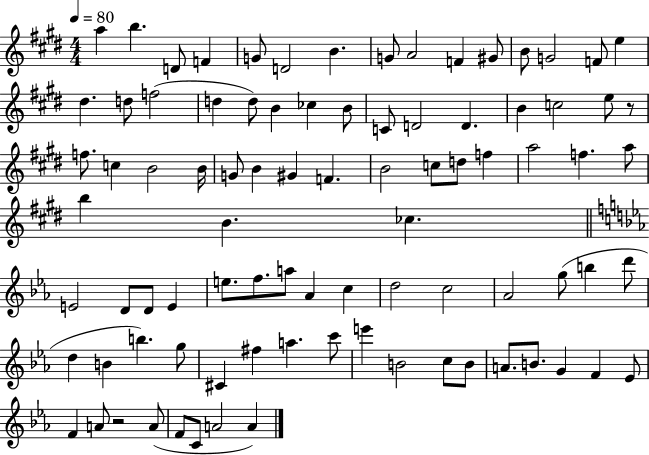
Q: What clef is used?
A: treble